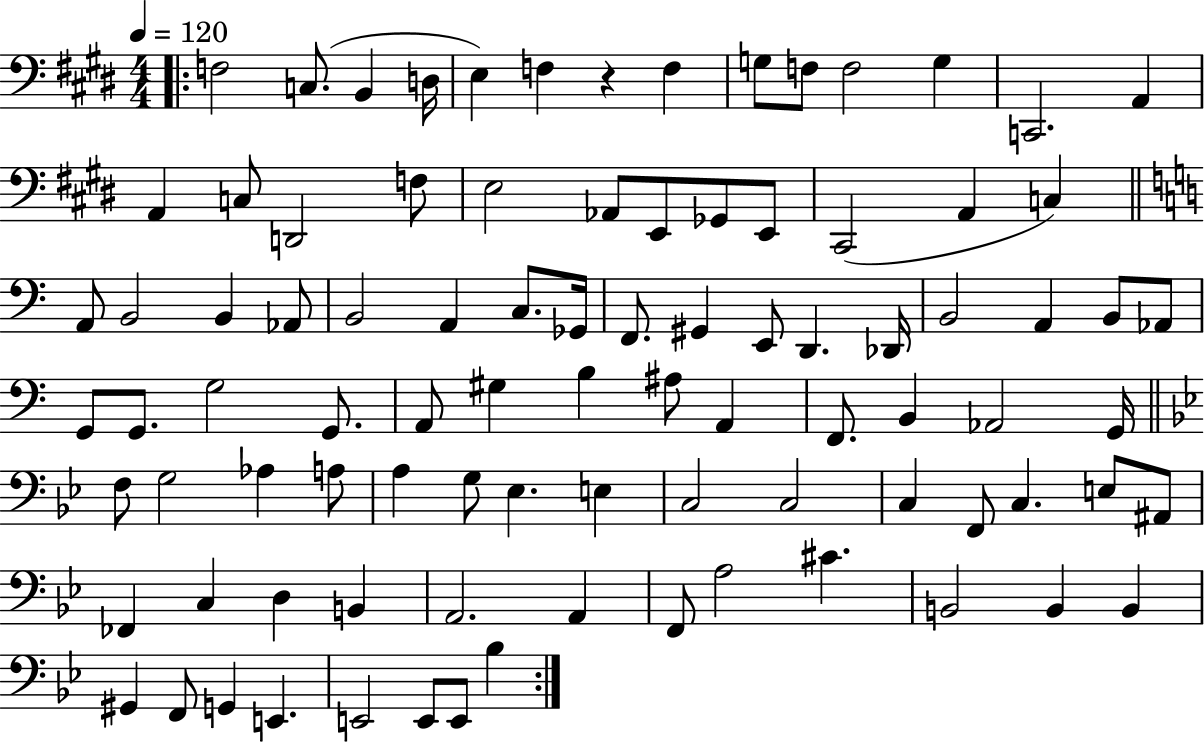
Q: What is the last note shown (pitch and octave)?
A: Bb3